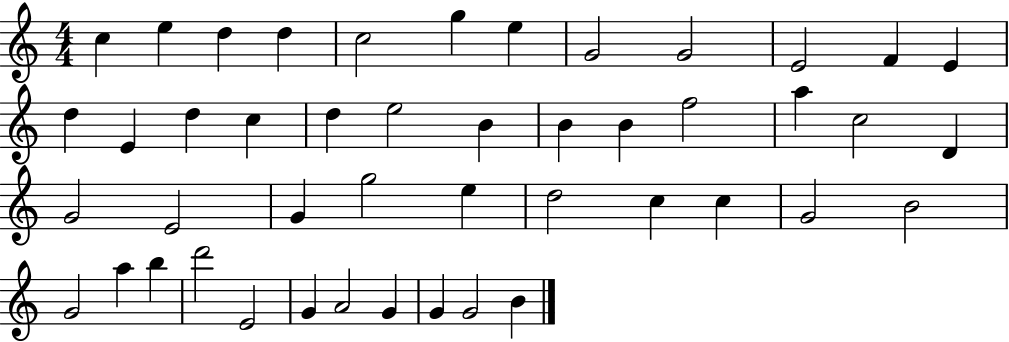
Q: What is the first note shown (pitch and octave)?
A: C5